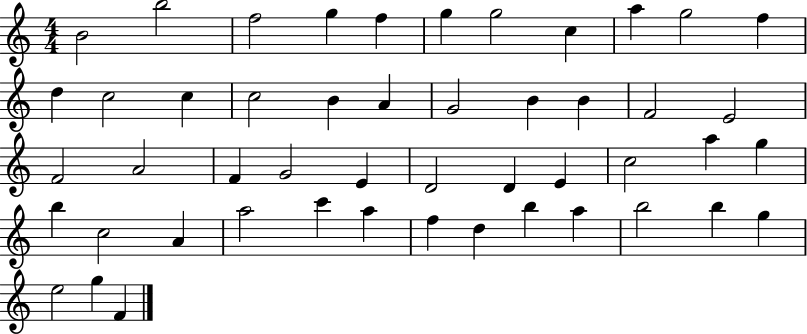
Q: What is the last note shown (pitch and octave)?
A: F4